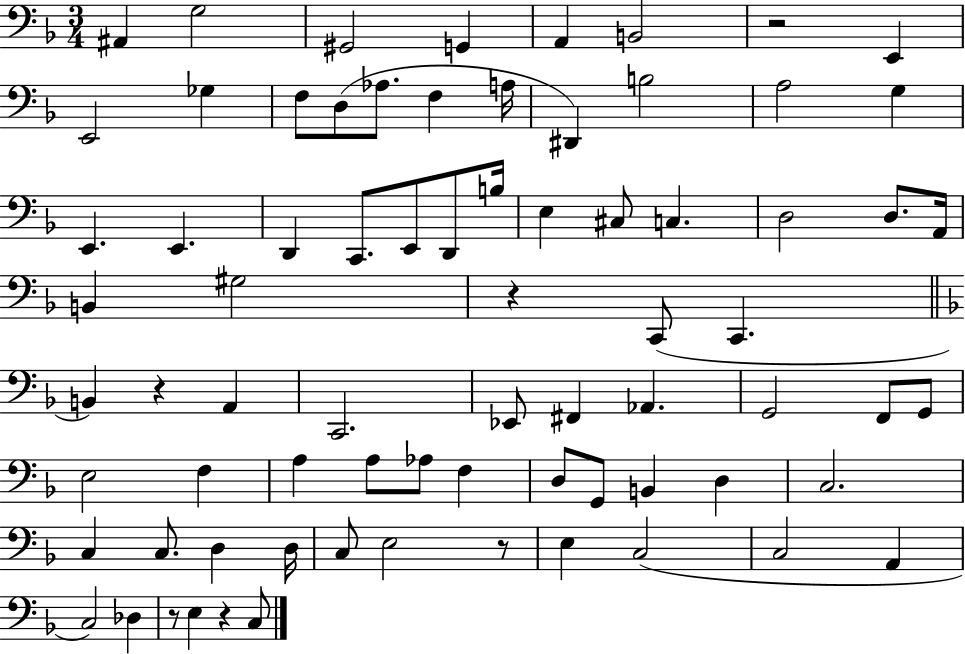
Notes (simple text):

A#2/q G3/h G#2/h G2/q A2/q B2/h R/h E2/q E2/h Gb3/q F3/e D3/e Ab3/e. F3/q A3/s D#2/q B3/h A3/h G3/q E2/q. E2/q. D2/q C2/e. E2/e D2/e B3/s E3/q C#3/e C3/q. D3/h D3/e. A2/s B2/q G#3/h R/q C2/e C2/q. B2/q R/q A2/q C2/h. Eb2/e F#2/q Ab2/q. G2/h F2/e G2/e E3/h F3/q A3/q A3/e Ab3/e F3/q D3/e G2/e B2/q D3/q C3/h. C3/q C3/e. D3/q D3/s C3/e E3/h R/e E3/q C3/h C3/h A2/q C3/h Db3/q R/e E3/q R/q C3/e